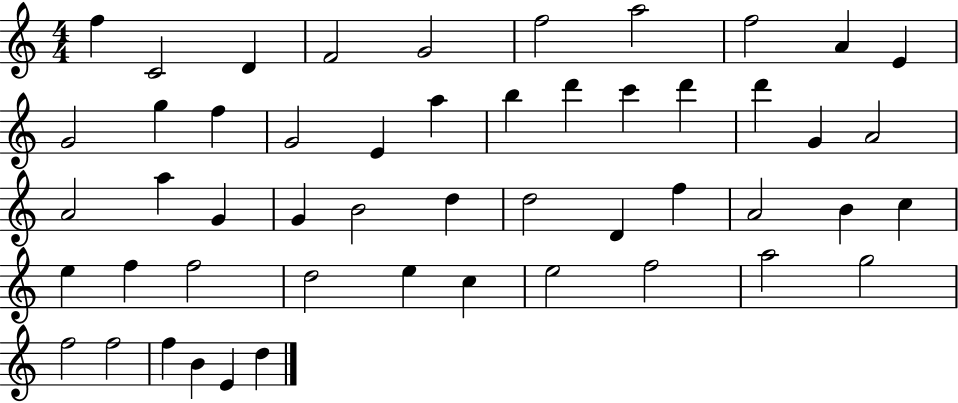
{
  \clef treble
  \numericTimeSignature
  \time 4/4
  \key c \major
  f''4 c'2 d'4 | f'2 g'2 | f''2 a''2 | f''2 a'4 e'4 | \break g'2 g''4 f''4 | g'2 e'4 a''4 | b''4 d'''4 c'''4 d'''4 | d'''4 g'4 a'2 | \break a'2 a''4 g'4 | g'4 b'2 d''4 | d''2 d'4 f''4 | a'2 b'4 c''4 | \break e''4 f''4 f''2 | d''2 e''4 c''4 | e''2 f''2 | a''2 g''2 | \break f''2 f''2 | f''4 b'4 e'4 d''4 | \bar "|."
}